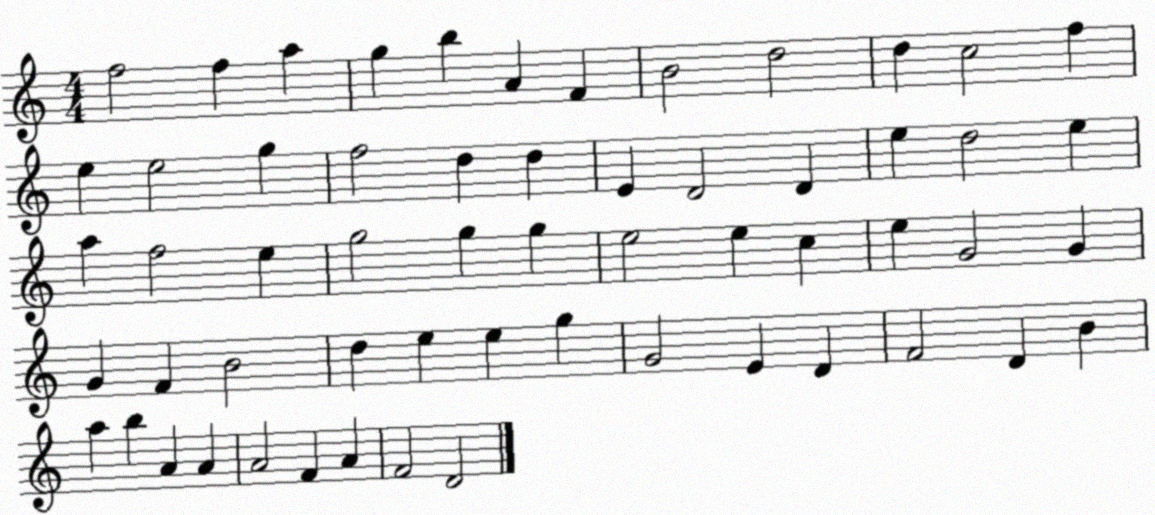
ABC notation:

X:1
T:
M:4/4
L:1/8
K:C
f4 f2 a2 | g2 b2 A2 F2 | B4 d4 | d2 c4 f2 |
e2 e4 g2 | f4 d2 d2 | E2 D4 D2 | e2 d4 e2 |
a2 f4 e2 | g4 g2 g2 | e4 e2 c2 | e2 G4 G2 |
G2 F2 B4 | d2 e2 e2 g2 | G4 E2 D2 | F4 D2 B2 |
a2 b2 A2 A2 | A4 F2 A2 | F4 D4 |]